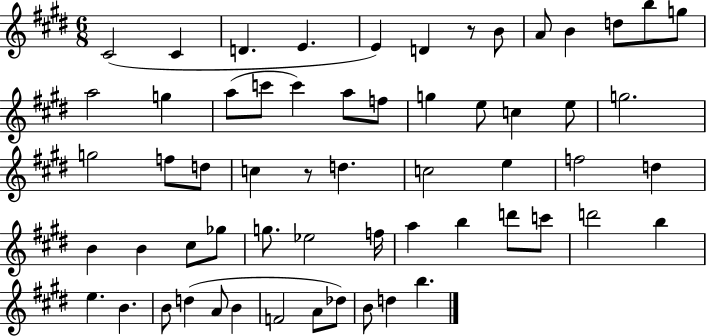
X:1
T:
M:6/8
L:1/8
K:E
(C4 C2 | =D3 E3 | E2) =D2 z B | A B2 =d b =g |
a4 =g2 | (a =c' =c'2) a =f | =g2 e =c2 e | =g6 |
=g4 =f =d | =c2 z =d3 | =c4 e2 | =f4 =d2 |
B2 B2 c _g | =g3/2 _e4 =f/2 | a2 b2 =d' =c' | =d'4 b2 |
e3 B3 | B (=d2 A B2 | =F4 A _d) | B =d2 b3 |]